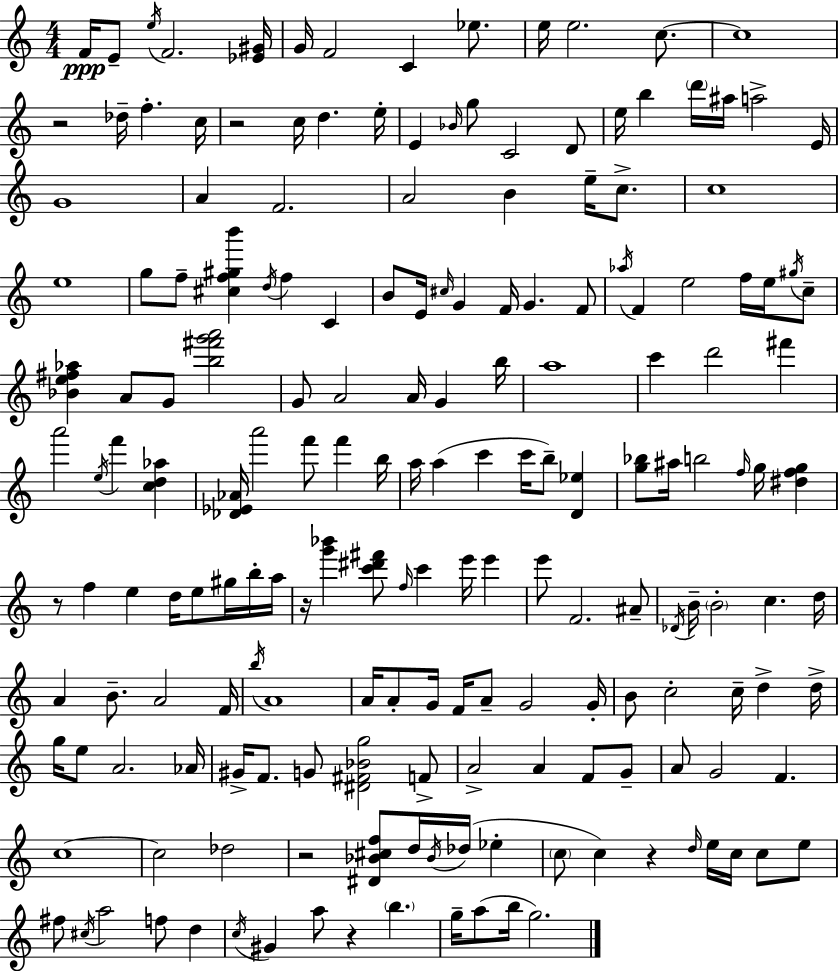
F4/s E4/e {E5/s} F4/h. [Eb4,G#4]/s G4/s F4/h C4/q Eb5/e. E5/s E5/h. C5/e. C5/w R/h Db5/s F5/q. C5/s R/h C5/s D5/q. E5/s E4/q {Bb4/s} G5/e C4/h D4/e E5/s B5/q D6/s A#5/s A5/h E4/s G4/w A4/q F4/h. A4/h B4/q E5/s C5/e. C5/w E5/w G5/e F5/e [C#5,F5,G#5,B6]/q {D5/s} F5/q C4/q B4/e E4/s {C#5/s} G4/q F4/s G4/q. F4/e {Ab5/s} F4/q E5/h F5/s E5/s {G#5/s} C5/e [Bb4,E5,F#5,Ab5]/q A4/e G4/e [B5,F#6,G6,A6]/h G4/e A4/h A4/s G4/q B5/s A5/w C6/q D6/h F#6/q A6/h {E5/s} F6/q [C5,D5,Ab5]/q [Db4,Eb4,Ab4]/s A6/h F6/e F6/q B5/s A5/s A5/q C6/q C6/s B5/e [D4,Eb5]/q [G5,Bb5]/e A#5/s B5/h {F5/s} G5/s [D#5,F5,G5]/q R/e F5/q E5/q D5/s E5/e G#5/s B5/s A5/s R/s [G6,Bb6]/q [C6,D#6,F#6]/e {F5/s} C6/q E6/s E6/q E6/e F4/h. A#4/e {Db4/s} B4/s B4/h C5/q. D5/s A4/q B4/e. A4/h F4/s {B5/s} A4/w A4/s A4/e G4/s F4/s A4/e G4/h G4/s B4/e C5/h C5/s D5/q D5/s G5/s E5/e A4/h. Ab4/s G#4/s F4/e. G4/e [D#4,F#4,Bb4,G5]/h F4/e A4/h A4/q F4/e G4/e A4/e G4/h F4/q. C5/w C5/h Db5/h R/h [D#4,Bb4,C#5,F5]/e D5/s {Bb4/s} Db5/s Eb5/q C5/e C5/q R/q {D5/s} E5/s C5/s C5/e E5/e F#5/e {C#5/s} A5/h F5/e D5/q {C5/s} G#4/q A5/e R/q B5/q. G5/s A5/e B5/s G5/h.